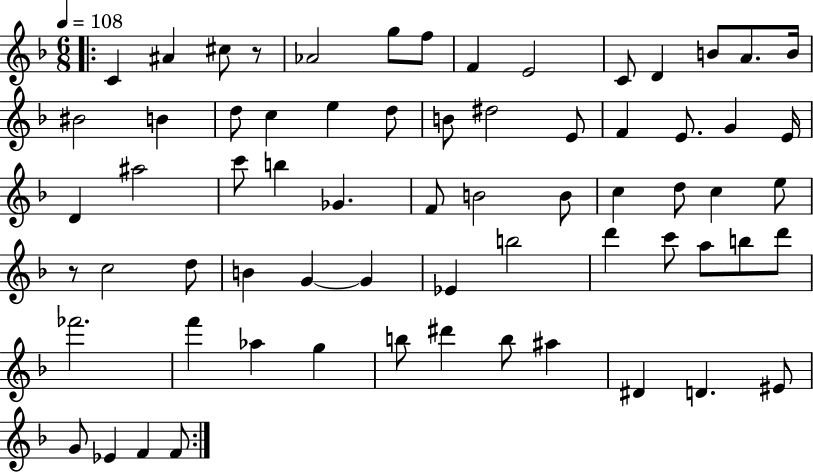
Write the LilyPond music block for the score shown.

{
  \clef treble
  \numericTimeSignature
  \time 6/8
  \key f \major
  \tempo 4 = 108
  \repeat volta 2 { \bar ".|:" c'4 ais'4 cis''8 r8 | aes'2 g''8 f''8 | f'4 e'2 | c'8 d'4 b'8 a'8. b'16 | \break bis'2 b'4 | d''8 c''4 e''4 d''8 | b'8 dis''2 e'8 | f'4 e'8. g'4 e'16 | \break d'4 ais''2 | c'''8 b''4 ges'4. | f'8 b'2 b'8 | c''4 d''8 c''4 e''8 | \break r8 c''2 d''8 | b'4 g'4~ g'4 | ees'4 b''2 | d'''4 c'''8 a''8 b''8 d'''8 | \break fes'''2. | f'''4 aes''4 g''4 | b''8 dis'''4 b''8 ais''4 | dis'4 d'4. eis'8 | \break g'8 ees'4 f'4 f'8 | }
}